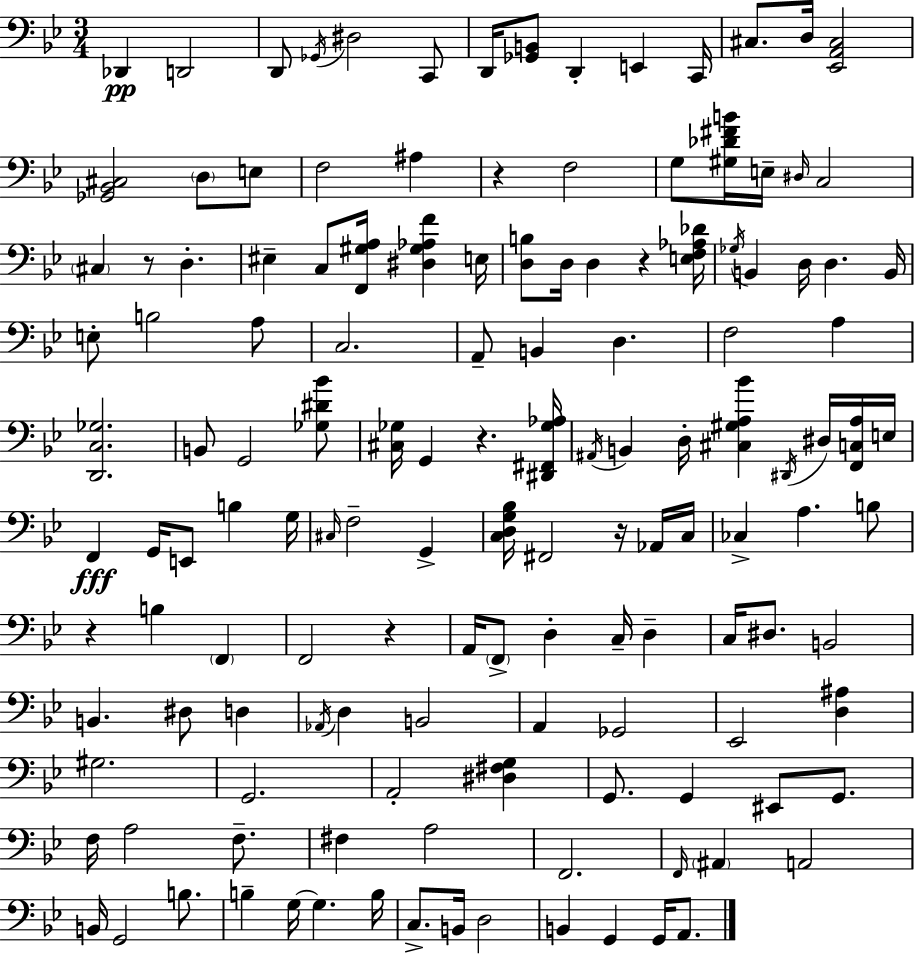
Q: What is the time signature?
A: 3/4